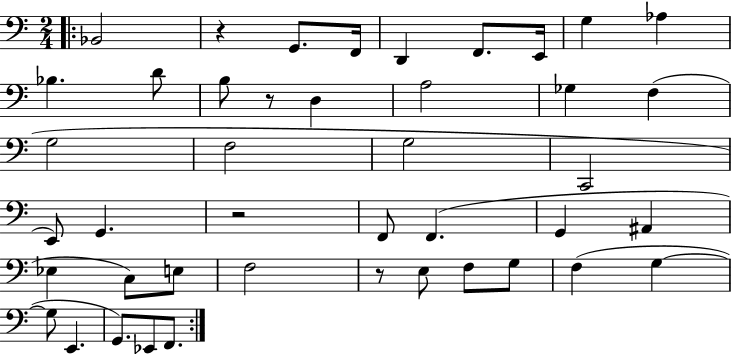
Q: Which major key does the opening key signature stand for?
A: C major